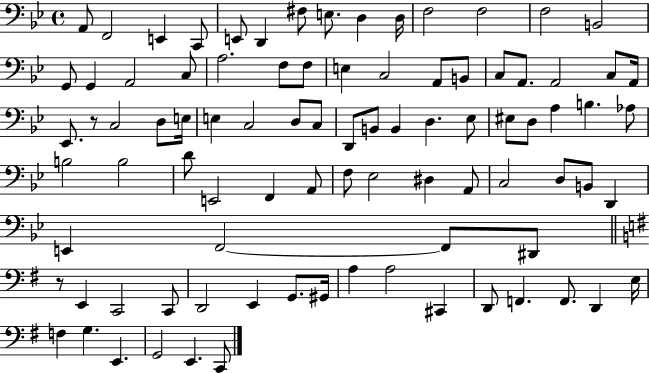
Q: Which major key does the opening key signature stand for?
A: Bb major